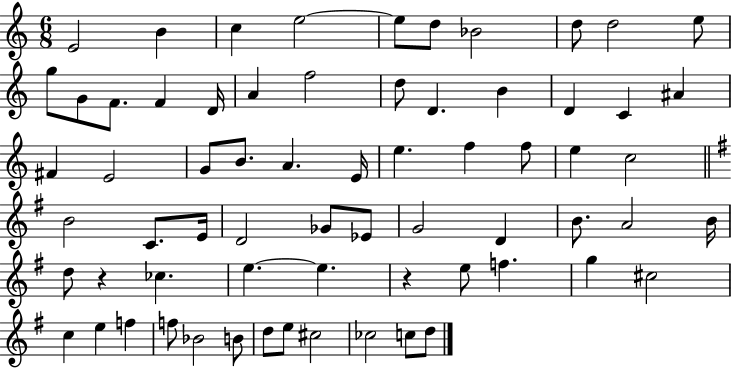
{
  \clef treble
  \numericTimeSignature
  \time 6/8
  \key c \major
  e'2 b'4 | c''4 e''2~ | e''8 d''8 bes'2 | d''8 d''2 e''8 | \break g''8 g'8 f'8. f'4 d'16 | a'4 f''2 | d''8 d'4. b'4 | d'4 c'4 ais'4 | \break fis'4 e'2 | g'8 b'8. a'4. e'16 | e''4. f''4 f''8 | e''4 c''2 | \break \bar "||" \break \key g \major b'2 c'8. e'16 | d'2 ges'8 ees'8 | g'2 d'4 | b'8. a'2 b'16 | \break d''8 r4 ces''4. | e''4.~ e''4. | r4 e''8 f''4. | g''4 cis''2 | \break c''4 e''4 f''4 | f''8 bes'2 b'8 | d''8 e''8 cis''2 | ces''2 c''8 d''8 | \break \bar "|."
}